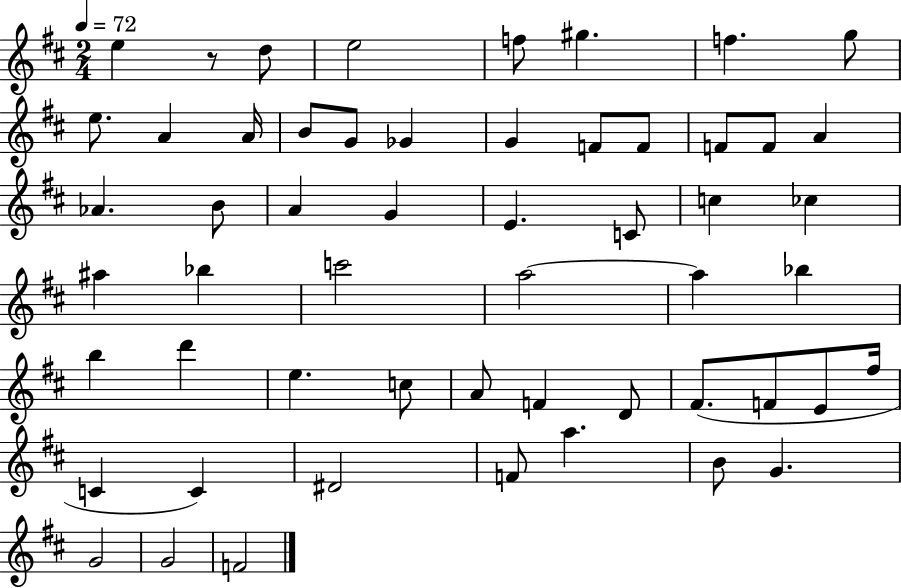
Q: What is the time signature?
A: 2/4